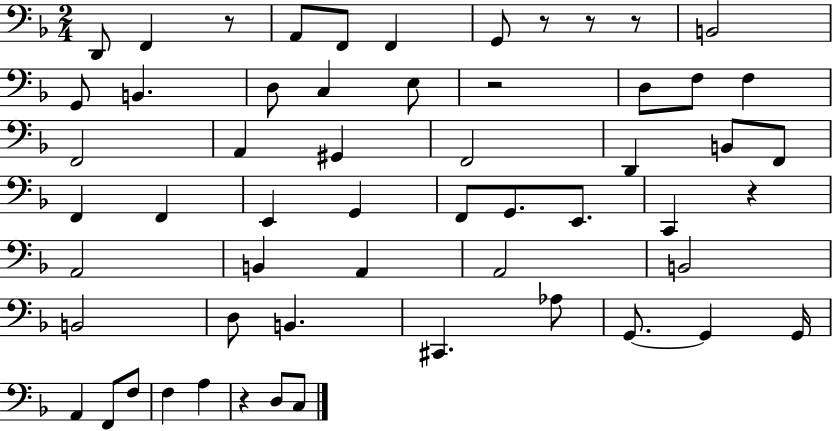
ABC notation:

X:1
T:
M:2/4
L:1/8
K:F clef=bass
D,, F,,2 z | A,, F,, F,,2 | G,, z z z | =B,,4 |
G,, =B,,3 | D, C,2 E, | z4 | D, F, F,2 |
F,,4 | A,,2 ^G,,2 | F,,4 | D,,2 =B,, F,, |
F,,2 F,,2 | E,,2 G,,2 | F,, G,,3/2 E,,3/2 | C,,2 z2 |
A,,4 | =B,,2 A,,2 | A,,4 | =B,,4 |
=B,,4 | D, =B,,3 | ^C,,3 _A, | G,,3/2- G,,2 G,,/2 |
A,,2 F,, F, | F,2 A,2 | z2 D, C, |]